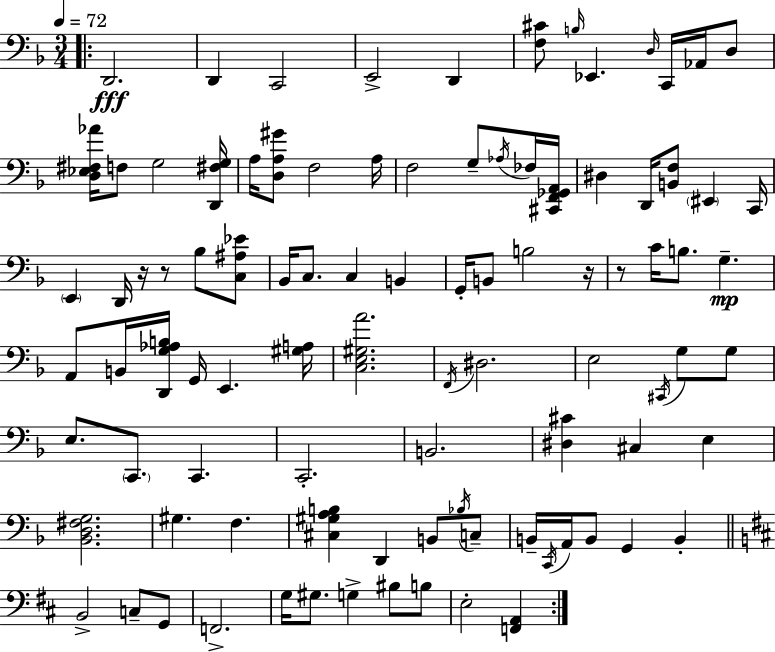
X:1
T:
M:3/4
L:1/8
Q:1/4=72
K:F clef=bass
|: !fff!D,,6 | D,,2 C,,4 | !accent!E,,4 D,,2 | [F,^C] {=B,/2} _E,,3 {D,/2} =C,,/2 _A,,/2 D, |
[D,_E,^F,_A]/2 =F, G,4 [D,,^F,G,]/2 | A,/2 [D,A,^G] F,4 A,/2 | F,4 !tenuto!G, {/_A,/2} _F,/2 [^C,,=F,,_G,,=A,,]/2 | ^D,2 =D,,/2 [=B,,F,] ^E,,2 C,,/2 |
E,,2 D,,/2 z/2 z B, [C,^A,_E] | B,,/2 C,3/2 C,2 =B,,2 | .G,,/2 =B,, =B,4 z/2 | z C/2 =B,3/2 !mp!!tenuto!G,3 |
A,, =B,,/2 [D,,G,_A,=B,]/2 G,,/2 E,,3 [^G,=A,]/2 | [C,E,^G,A]6 | {/F,,/2} ^D,6 | E,4 {/^C,,/2} G, G, |
E,3/2 C,,3/2 C,,3 | .C,,6 | =B,,6 | [^D,^C]2 ^C,2 E,2 |
[B,,D,^F,G,]6 | ^G,3 F,3 | [^C,^G,A,=B,]2 D,,2 =B,, {/_B,/2} !tenuto!=C, | !tenuto!=B,,/2 {/C,,/2} A,,/2 =B,, G,,2 .=B,,2 ||
K:D clef=bass
!accent!B,,4 !tenuto!=C, G,, | !accent!=F,,6 | G,/2 ^G,3/2 !accent!=G,2 ^B, =B, | .E,4 [=F,,A,,]2 :|